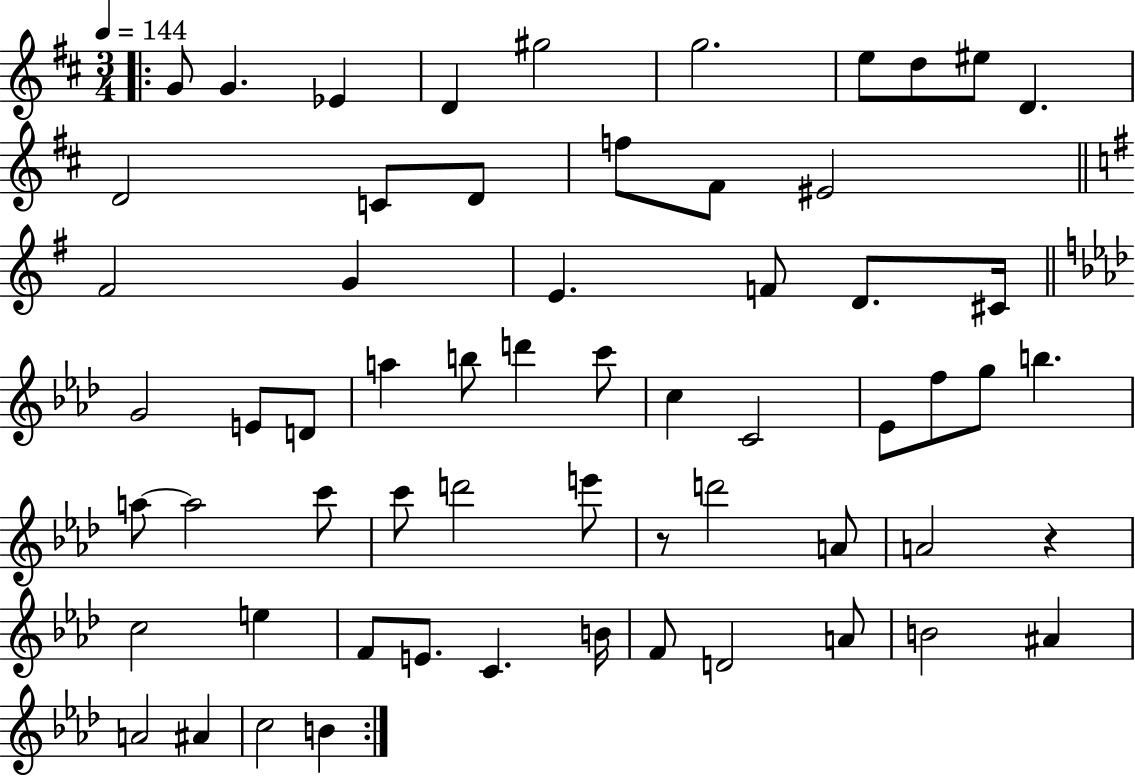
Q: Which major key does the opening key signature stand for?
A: D major